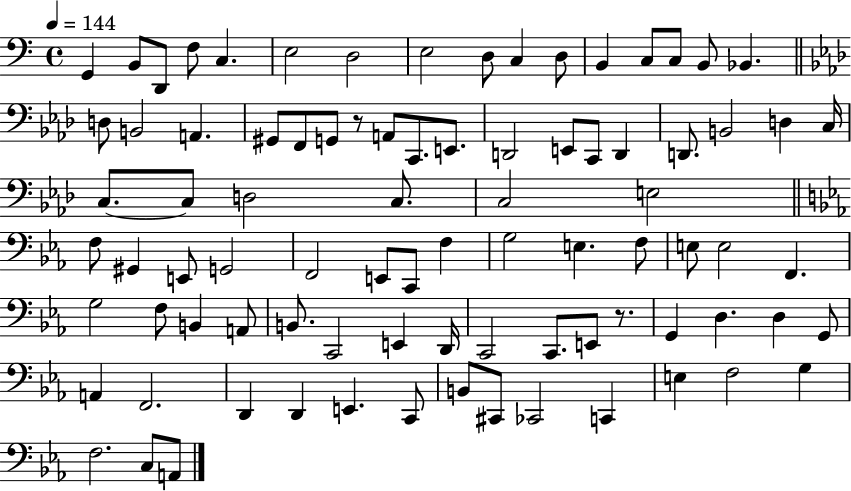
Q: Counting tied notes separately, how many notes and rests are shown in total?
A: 86